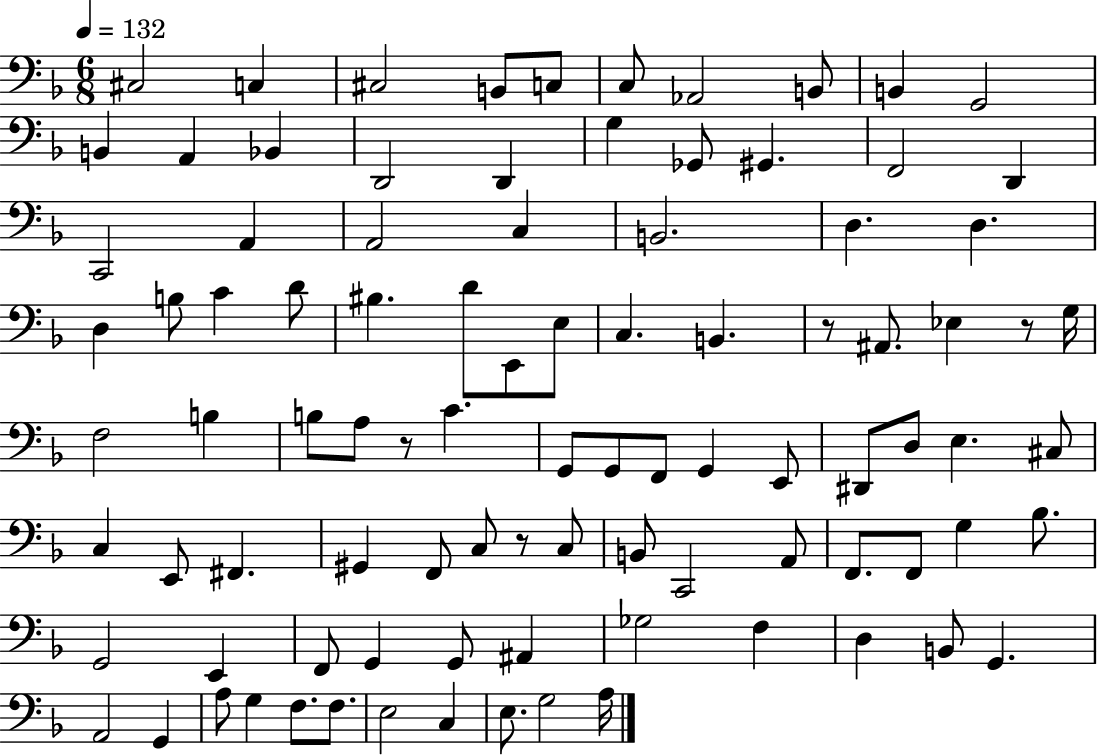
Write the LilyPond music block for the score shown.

{
  \clef bass
  \numericTimeSignature
  \time 6/8
  \key f \major
  \tempo 4 = 132
  cis2 c4 | cis2 b,8 c8 | c8 aes,2 b,8 | b,4 g,2 | \break b,4 a,4 bes,4 | d,2 d,4 | g4 ges,8 gis,4. | f,2 d,4 | \break c,2 a,4 | a,2 c4 | b,2. | d4. d4. | \break d4 b8 c'4 d'8 | bis4. d'8 e,8 e8 | c4. b,4. | r8 ais,8. ees4 r8 g16 | \break f2 b4 | b8 a8 r8 c'4. | g,8 g,8 f,8 g,4 e,8 | dis,8 d8 e4. cis8 | \break c4 e,8 fis,4. | gis,4 f,8 c8 r8 c8 | b,8 c,2 a,8 | f,8. f,8 g4 bes8. | \break g,2 e,4 | f,8 g,4 g,8 ais,4 | ges2 f4 | d4 b,8 g,4. | \break a,2 g,4 | a8 g4 f8. f8. | e2 c4 | e8. g2 a16 | \break \bar "|."
}